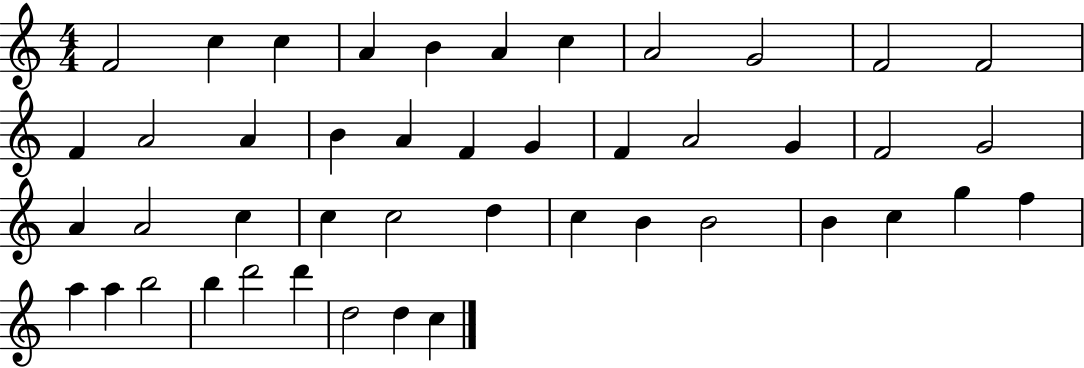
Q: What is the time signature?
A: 4/4